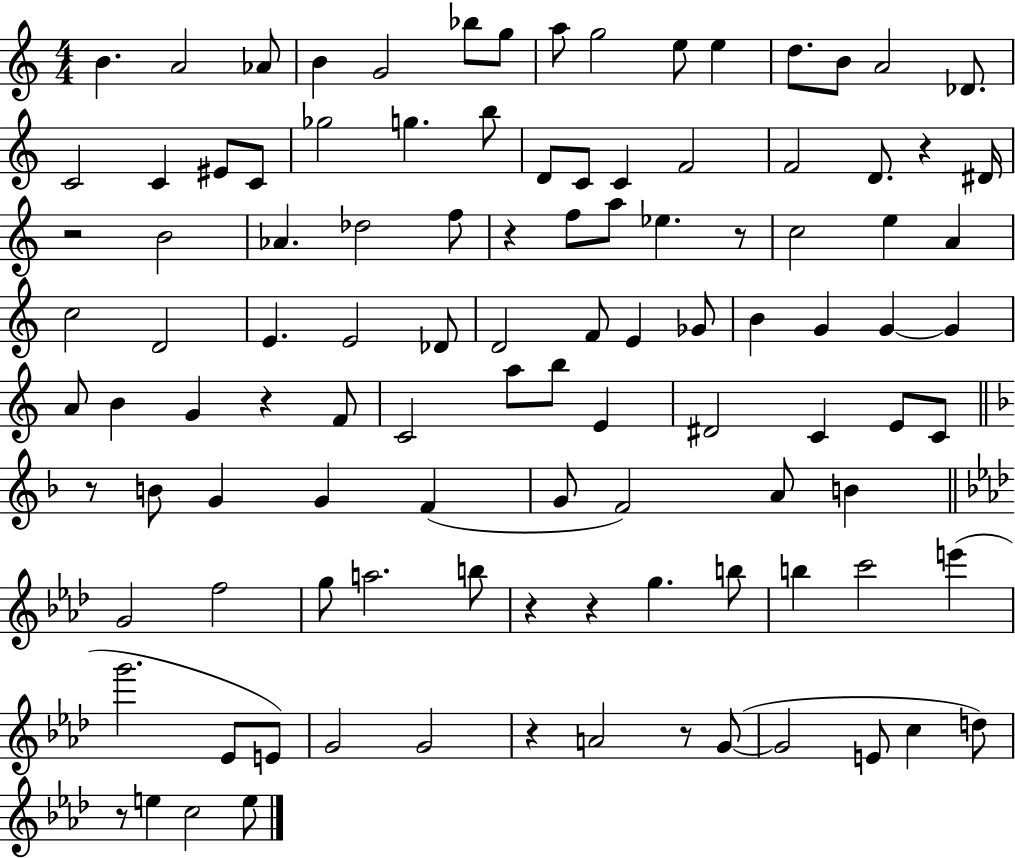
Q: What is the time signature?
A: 4/4